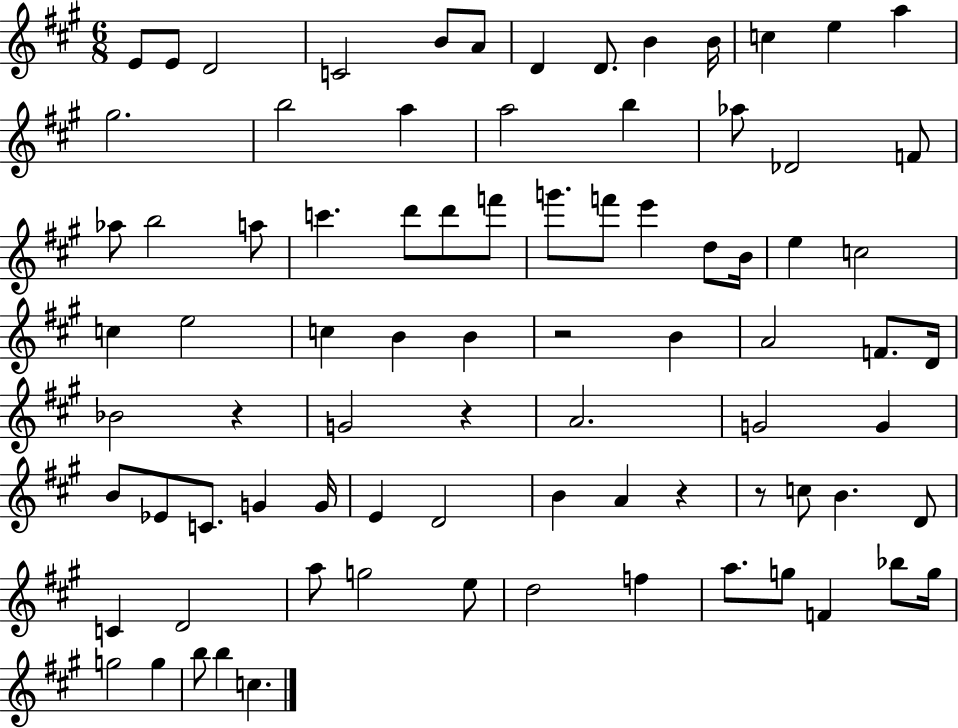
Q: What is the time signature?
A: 6/8